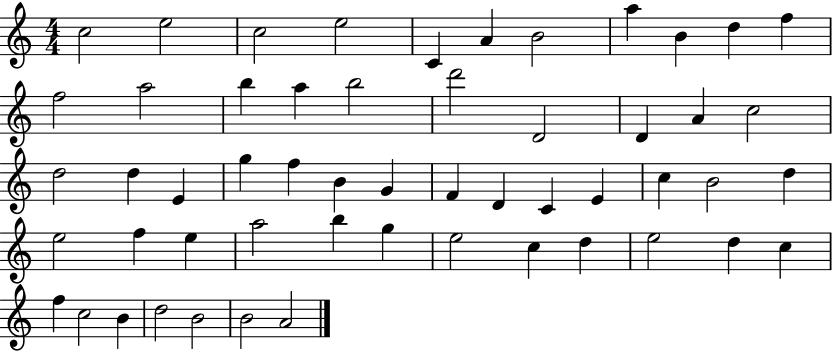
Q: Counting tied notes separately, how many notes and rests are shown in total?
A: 54